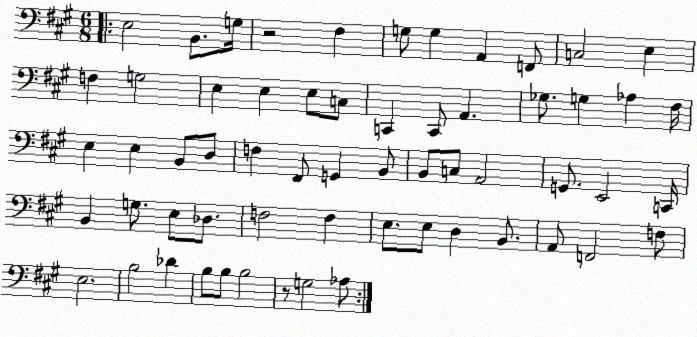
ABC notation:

X:1
T:
M:6/8
L:1/8
K:A clef=bass
|: E,4 B,,3/2 =G,/2 | z4 F,2 | =G, =G,2 A,,2 =F,, | =C,4 E,2 |
=F,2 =G,4 | E,2 E,2 E, =C, | =C,,2 =C,, A,,3 | _G,3/2 =G,2 _A,2 F,/2 |
E,2 E,2 B,, D, | =F,2 ^F,, =G,,2 B,, | B,, =C, A,,4 | =G,,3/2 E,,4 =C,,/2 |
B,,2 =G,3/2 E, _D,3/2 | =F,4 =F,2 | E,3/2 E, D,2 B,,3/2 | A,, =F,,4 =F, |
E,6 | B,4 _D2 | B, B, B,4 | z =G,4 _A, :|